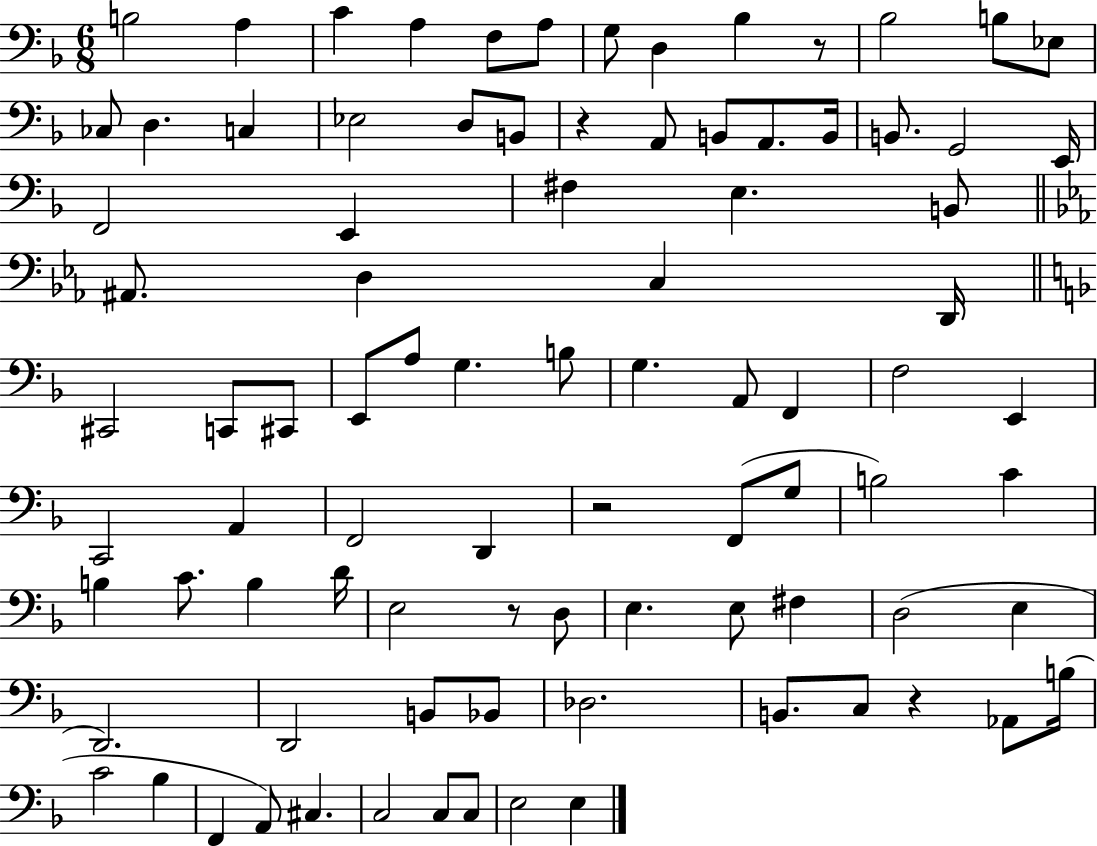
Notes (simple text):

B3/h A3/q C4/q A3/q F3/e A3/e G3/e D3/q Bb3/q R/e Bb3/h B3/e Eb3/e Cb3/e D3/q. C3/q Eb3/h D3/e B2/e R/q A2/e B2/e A2/e. B2/s B2/e. G2/h E2/s F2/h E2/q F#3/q E3/q. B2/e A#2/e. D3/q C3/q D2/s C#2/h C2/e C#2/e E2/e A3/e G3/q. B3/e G3/q. A2/e F2/q F3/h E2/q C2/h A2/q F2/h D2/q R/h F2/e G3/e B3/h C4/q B3/q C4/e. B3/q D4/s E3/h R/e D3/e E3/q. E3/e F#3/q D3/h E3/q D2/h. D2/h B2/e Bb2/e Db3/h. B2/e. C3/e R/q Ab2/e B3/s C4/h Bb3/q F2/q A2/e C#3/q. C3/h C3/e C3/e E3/h E3/q